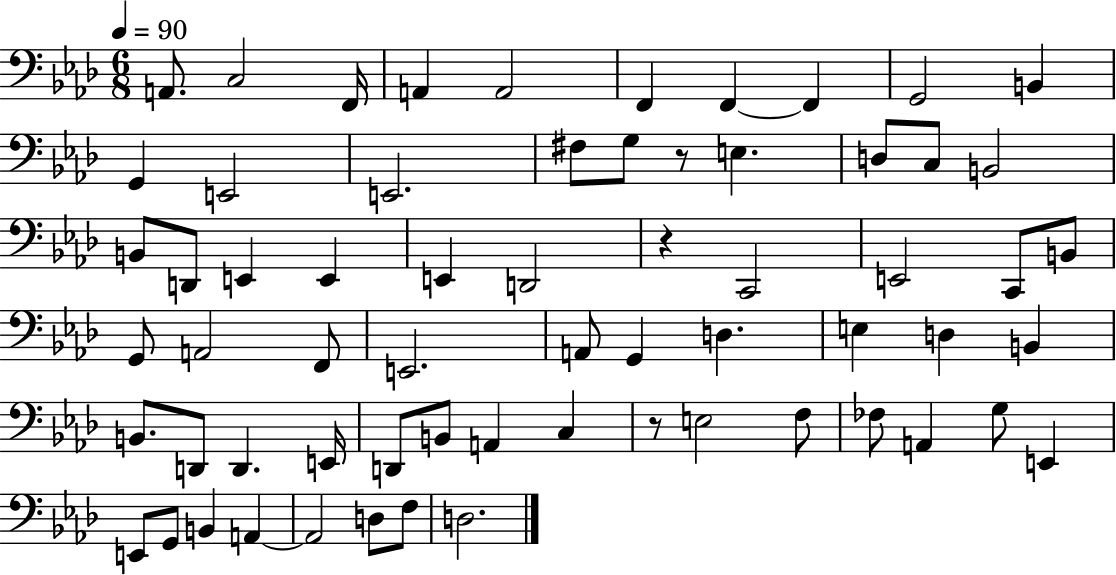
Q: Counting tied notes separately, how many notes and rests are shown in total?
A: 64